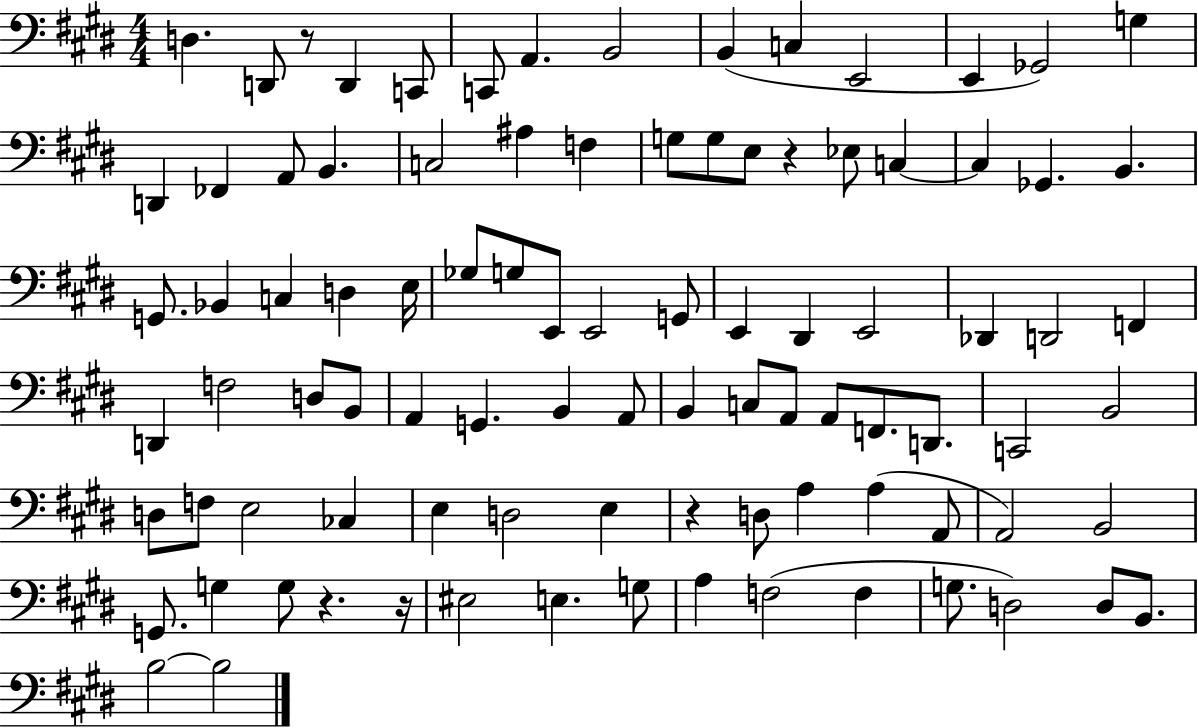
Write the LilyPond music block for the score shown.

{
  \clef bass
  \numericTimeSignature
  \time 4/4
  \key e \major
  d4. d,8 r8 d,4 c,8 | c,8 a,4. b,2 | b,4( c4 e,2 | e,4 ges,2) g4 | \break d,4 fes,4 a,8 b,4. | c2 ais4 f4 | g8 g8 e8 r4 ees8 c4~ | c4 ges,4. b,4. | \break g,8. bes,4 c4 d4 e16 | ges8 g8 e,8 e,2 g,8 | e,4 dis,4 e,2 | des,4 d,2 f,4 | \break d,4 f2 d8 b,8 | a,4 g,4. b,4 a,8 | b,4 c8 a,8 a,8 f,8. d,8. | c,2 b,2 | \break d8 f8 e2 ces4 | e4 d2 e4 | r4 d8 a4 a4( a,8 | a,2) b,2 | \break g,8. g4 g8 r4. r16 | eis2 e4. g8 | a4 f2( f4 | g8. d2) d8 b,8. | \break b2~ b2 | \bar "|."
}